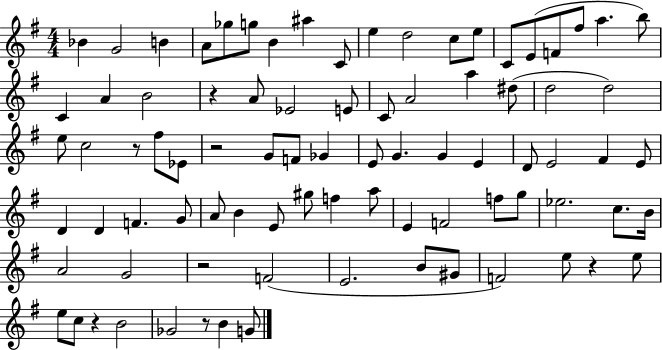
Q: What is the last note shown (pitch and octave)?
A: G4